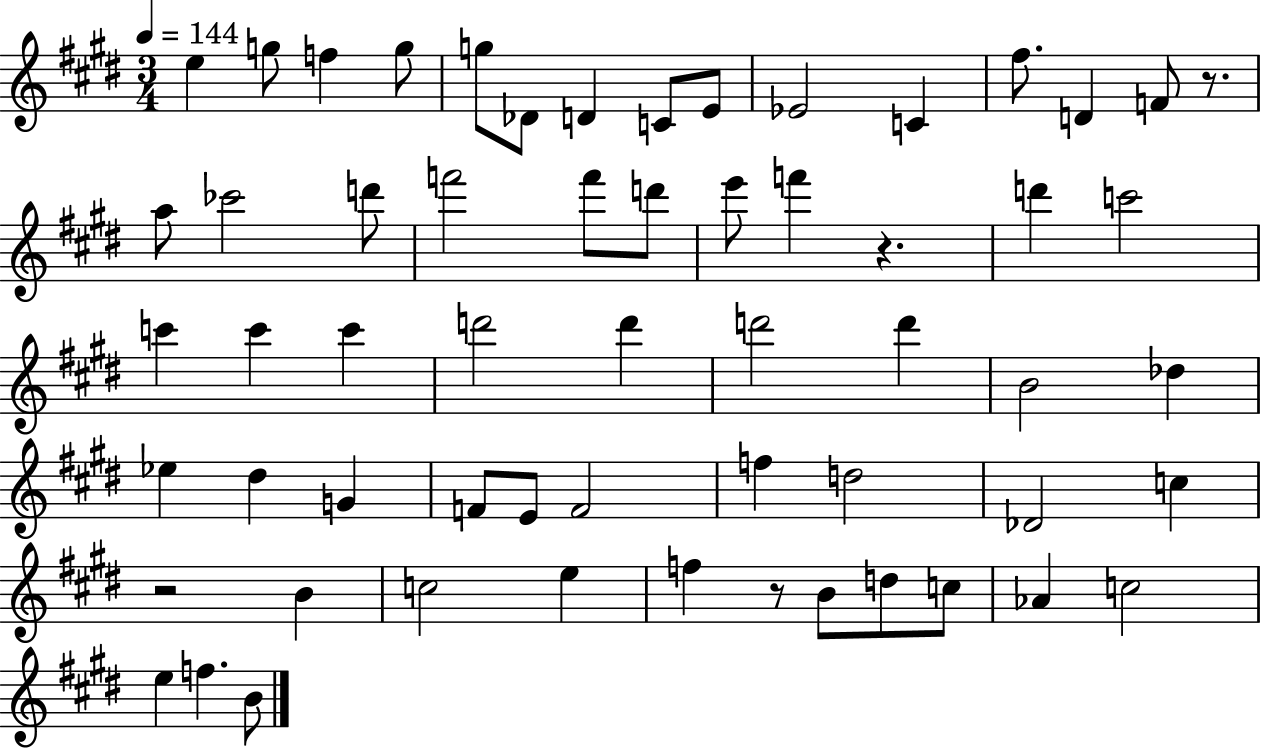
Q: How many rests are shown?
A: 4